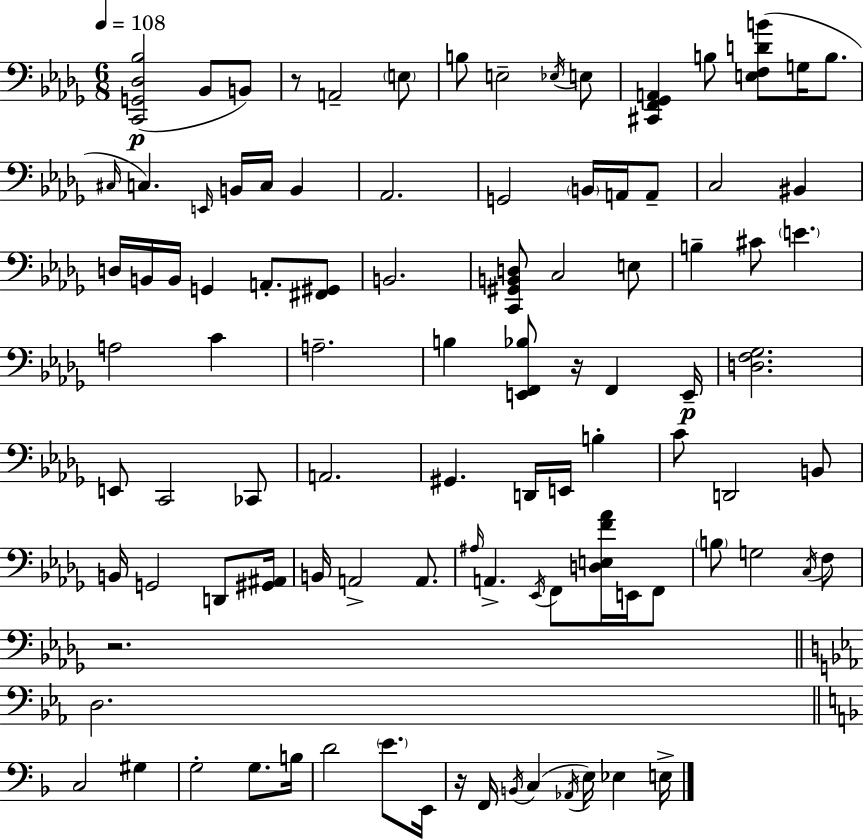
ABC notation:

X:1
T:
M:6/8
L:1/8
Q:1/4=108
K:Bbm clef=bass
(!p![C,,=G,,D,B,]4 B,, =B,,) | z !tenuto!=A,,4 =E, | =B, !tenuto!=E,4 {/_E,/2} =E, | [^C,,F,,G,,=A,,]2 =B, ([=E,F,=D=B] =G,/2 =B,3/2 |
{^C,/2} =C,3) {=E,,/2} =B,,/2 =C,/2 =B,,2 | A,,6 | =G,,4 =B,,/2 =A,,/2 !tenuto!=A,, | C,4 ^B,,2 |
=D,/2 =B,,/2 =B,,/2 =G,,2 .=A,,3/2 [^F,,^G,,] | =B,,6 | [C,,^G,,=B,,=D,] C,4 =E, | !tenuto!=B,2 ^C =E3 |
=A,4 C2 | !tenuto!=A,6 | =B,2 [=E,,F,,_B,] z/2 F,,2 !p!!tenuto!=E,,/2 | [=D,F,G,]6 |
=E,, C,,4 _C,, | =A,,6 | ^G,,3 =D,,/2 =E,,/2 .=B,2 | C =D,,4 =B,, |
=B,,/2 =G,,4 =D,, [^G,,^A,,]/2 | =B,,/2 !accent!=A,,4 =A,,3/2 | {^A,/2} !accent!=A,,3 {/E,,/2} F,, [=D,=E,F_A]/2 =E,,/2 F,, | =B, =G,4 {/C,/2} F, |
z6 ||
K:Eb clef=bass
D,6 ||
K:F clef=bass
C,4 ^G,2 | .G,4 G,3/2 =B,/2 | D4 E3/2 E,,/2 | z/2 F,,/2 {/=B,,/2} (C,2 {/_A,,/2} E,/2) _E,2 !accent!=E,/2 |]